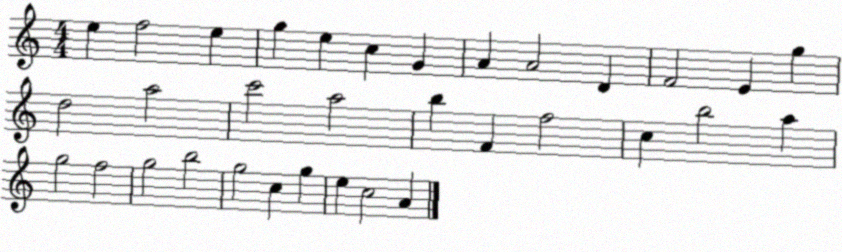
X:1
T:
M:4/4
L:1/8
K:C
e2 f4 e2 | g2 e2 c2 G2 | A2 A4 D2 | F4 E2 g2 |
d4 a4 | c'4 a4 | b2 F2 f4 | c2 b4 a2 |
g4 f4 | g4 b4 | g4 c2 g2 | e2 c4 A2 |]